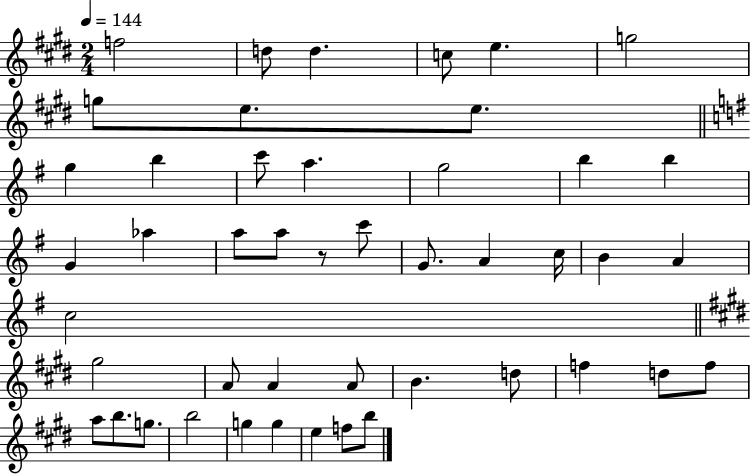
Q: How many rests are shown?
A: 1